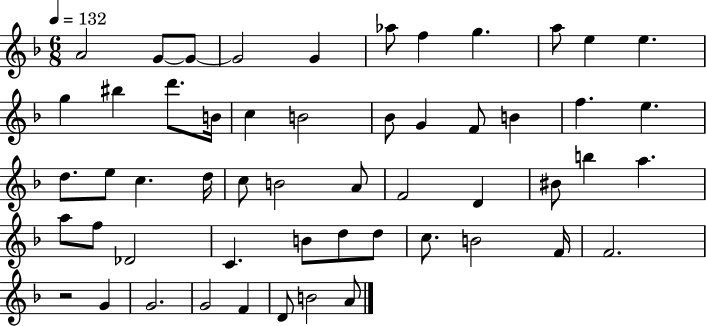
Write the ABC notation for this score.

X:1
T:
M:6/8
L:1/8
Q:1/4=132
K:F
A4 G- G- | G4 G2 | _a f2 g3 | a e2 e3 |
g2 ^b2 d'3/2 =B/2 | c2 =B4 | B G2 F =B2 | f3 e3 |
d3/2 e c3 d/2 | c =B4 A | F4 D2 | ^B =b2 a3 |
a f _D4 | C3 =B d d | c3/2 =B4 F/2 | F6 |
z4 G2 | G6 | G4 F2 | D =B4 A |]